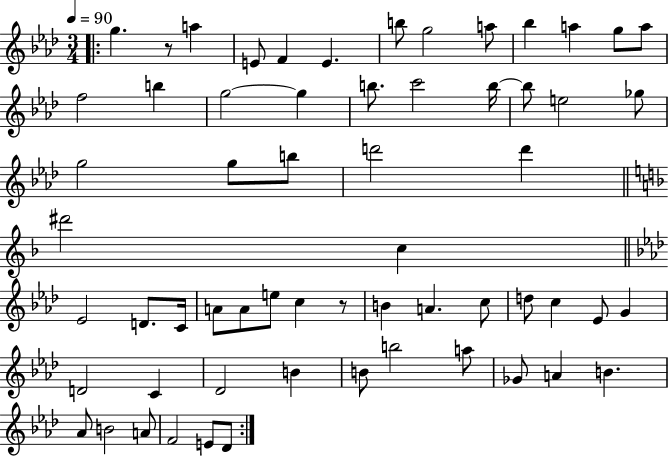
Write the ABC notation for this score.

X:1
T:
M:3/4
L:1/8
Q:1/4=90
K:Ab
|: g3 z =a2 | =E F2 =E3 | =b g4 =a | b2 =a2 g =a |
f4 =b2 | g4- g2 | =b3/2 c'4 =b/2- | =b =e4 _g |
g4 g =b | =d'4 =d'2 ||
K:Dm
^d'4 c2 ||
K:Ab
E4 =D3/2 C/2 | =A =A =e c2 z | =B2 =A3 c | =d c2 E G2 |
=D4 C2 | D4 =B2 | =B =b4 =a | _G =A2 =B3 |
A =B4 =A | F4 =E D :|